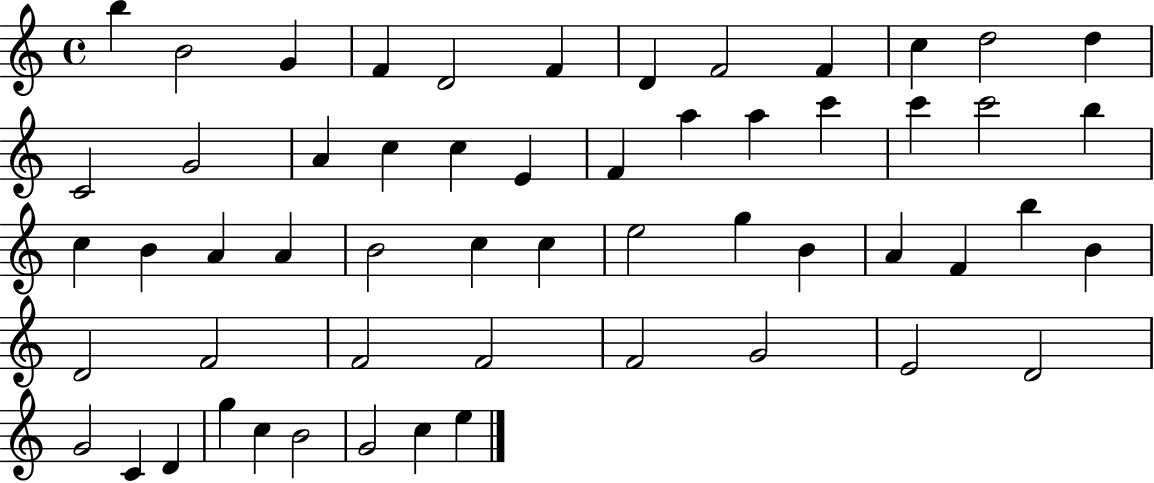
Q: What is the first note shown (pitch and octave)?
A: B5